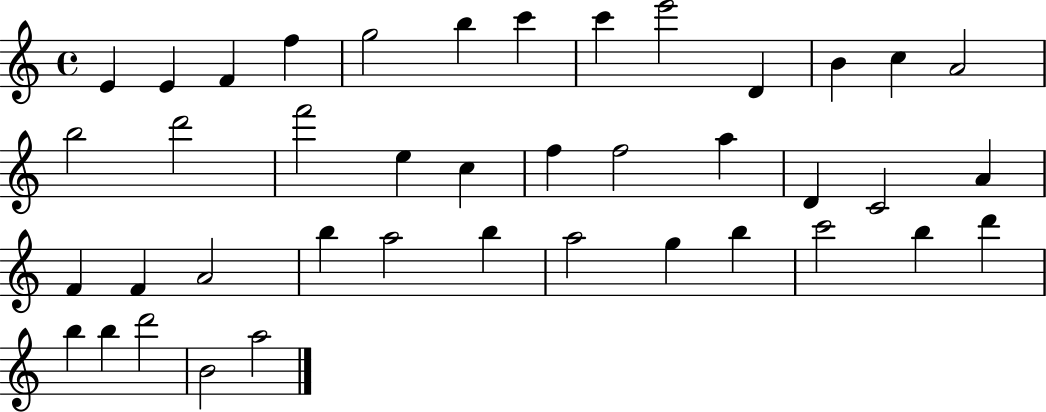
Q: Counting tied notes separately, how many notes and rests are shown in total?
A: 41